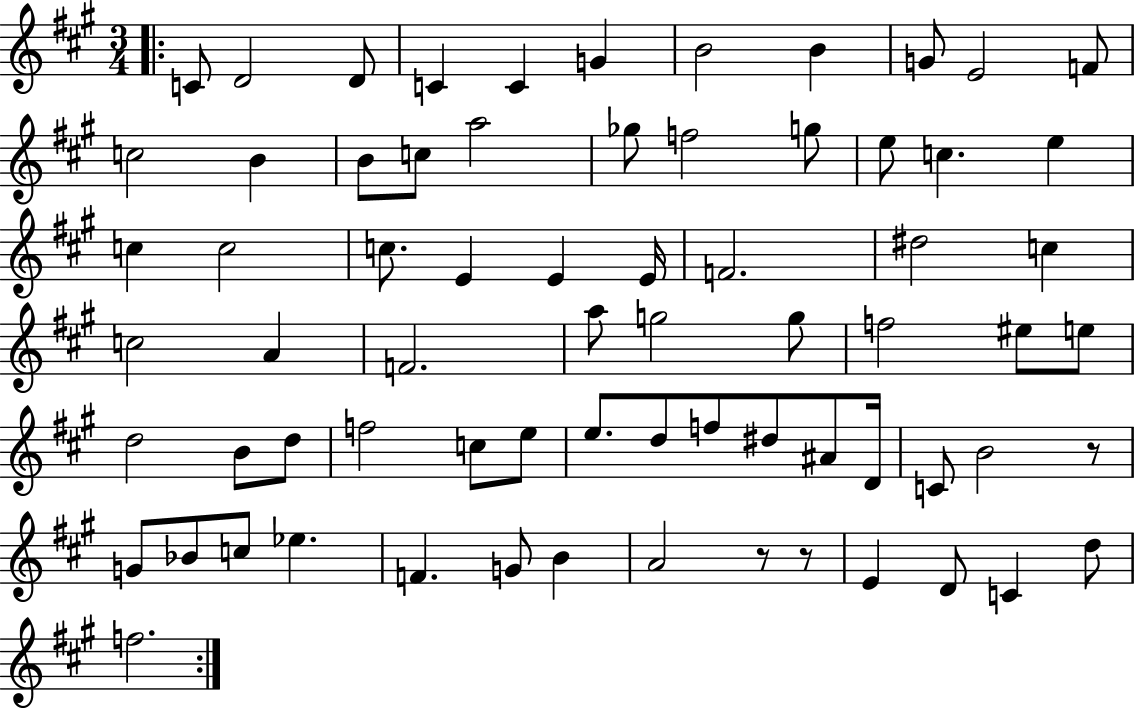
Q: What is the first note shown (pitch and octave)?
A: C4